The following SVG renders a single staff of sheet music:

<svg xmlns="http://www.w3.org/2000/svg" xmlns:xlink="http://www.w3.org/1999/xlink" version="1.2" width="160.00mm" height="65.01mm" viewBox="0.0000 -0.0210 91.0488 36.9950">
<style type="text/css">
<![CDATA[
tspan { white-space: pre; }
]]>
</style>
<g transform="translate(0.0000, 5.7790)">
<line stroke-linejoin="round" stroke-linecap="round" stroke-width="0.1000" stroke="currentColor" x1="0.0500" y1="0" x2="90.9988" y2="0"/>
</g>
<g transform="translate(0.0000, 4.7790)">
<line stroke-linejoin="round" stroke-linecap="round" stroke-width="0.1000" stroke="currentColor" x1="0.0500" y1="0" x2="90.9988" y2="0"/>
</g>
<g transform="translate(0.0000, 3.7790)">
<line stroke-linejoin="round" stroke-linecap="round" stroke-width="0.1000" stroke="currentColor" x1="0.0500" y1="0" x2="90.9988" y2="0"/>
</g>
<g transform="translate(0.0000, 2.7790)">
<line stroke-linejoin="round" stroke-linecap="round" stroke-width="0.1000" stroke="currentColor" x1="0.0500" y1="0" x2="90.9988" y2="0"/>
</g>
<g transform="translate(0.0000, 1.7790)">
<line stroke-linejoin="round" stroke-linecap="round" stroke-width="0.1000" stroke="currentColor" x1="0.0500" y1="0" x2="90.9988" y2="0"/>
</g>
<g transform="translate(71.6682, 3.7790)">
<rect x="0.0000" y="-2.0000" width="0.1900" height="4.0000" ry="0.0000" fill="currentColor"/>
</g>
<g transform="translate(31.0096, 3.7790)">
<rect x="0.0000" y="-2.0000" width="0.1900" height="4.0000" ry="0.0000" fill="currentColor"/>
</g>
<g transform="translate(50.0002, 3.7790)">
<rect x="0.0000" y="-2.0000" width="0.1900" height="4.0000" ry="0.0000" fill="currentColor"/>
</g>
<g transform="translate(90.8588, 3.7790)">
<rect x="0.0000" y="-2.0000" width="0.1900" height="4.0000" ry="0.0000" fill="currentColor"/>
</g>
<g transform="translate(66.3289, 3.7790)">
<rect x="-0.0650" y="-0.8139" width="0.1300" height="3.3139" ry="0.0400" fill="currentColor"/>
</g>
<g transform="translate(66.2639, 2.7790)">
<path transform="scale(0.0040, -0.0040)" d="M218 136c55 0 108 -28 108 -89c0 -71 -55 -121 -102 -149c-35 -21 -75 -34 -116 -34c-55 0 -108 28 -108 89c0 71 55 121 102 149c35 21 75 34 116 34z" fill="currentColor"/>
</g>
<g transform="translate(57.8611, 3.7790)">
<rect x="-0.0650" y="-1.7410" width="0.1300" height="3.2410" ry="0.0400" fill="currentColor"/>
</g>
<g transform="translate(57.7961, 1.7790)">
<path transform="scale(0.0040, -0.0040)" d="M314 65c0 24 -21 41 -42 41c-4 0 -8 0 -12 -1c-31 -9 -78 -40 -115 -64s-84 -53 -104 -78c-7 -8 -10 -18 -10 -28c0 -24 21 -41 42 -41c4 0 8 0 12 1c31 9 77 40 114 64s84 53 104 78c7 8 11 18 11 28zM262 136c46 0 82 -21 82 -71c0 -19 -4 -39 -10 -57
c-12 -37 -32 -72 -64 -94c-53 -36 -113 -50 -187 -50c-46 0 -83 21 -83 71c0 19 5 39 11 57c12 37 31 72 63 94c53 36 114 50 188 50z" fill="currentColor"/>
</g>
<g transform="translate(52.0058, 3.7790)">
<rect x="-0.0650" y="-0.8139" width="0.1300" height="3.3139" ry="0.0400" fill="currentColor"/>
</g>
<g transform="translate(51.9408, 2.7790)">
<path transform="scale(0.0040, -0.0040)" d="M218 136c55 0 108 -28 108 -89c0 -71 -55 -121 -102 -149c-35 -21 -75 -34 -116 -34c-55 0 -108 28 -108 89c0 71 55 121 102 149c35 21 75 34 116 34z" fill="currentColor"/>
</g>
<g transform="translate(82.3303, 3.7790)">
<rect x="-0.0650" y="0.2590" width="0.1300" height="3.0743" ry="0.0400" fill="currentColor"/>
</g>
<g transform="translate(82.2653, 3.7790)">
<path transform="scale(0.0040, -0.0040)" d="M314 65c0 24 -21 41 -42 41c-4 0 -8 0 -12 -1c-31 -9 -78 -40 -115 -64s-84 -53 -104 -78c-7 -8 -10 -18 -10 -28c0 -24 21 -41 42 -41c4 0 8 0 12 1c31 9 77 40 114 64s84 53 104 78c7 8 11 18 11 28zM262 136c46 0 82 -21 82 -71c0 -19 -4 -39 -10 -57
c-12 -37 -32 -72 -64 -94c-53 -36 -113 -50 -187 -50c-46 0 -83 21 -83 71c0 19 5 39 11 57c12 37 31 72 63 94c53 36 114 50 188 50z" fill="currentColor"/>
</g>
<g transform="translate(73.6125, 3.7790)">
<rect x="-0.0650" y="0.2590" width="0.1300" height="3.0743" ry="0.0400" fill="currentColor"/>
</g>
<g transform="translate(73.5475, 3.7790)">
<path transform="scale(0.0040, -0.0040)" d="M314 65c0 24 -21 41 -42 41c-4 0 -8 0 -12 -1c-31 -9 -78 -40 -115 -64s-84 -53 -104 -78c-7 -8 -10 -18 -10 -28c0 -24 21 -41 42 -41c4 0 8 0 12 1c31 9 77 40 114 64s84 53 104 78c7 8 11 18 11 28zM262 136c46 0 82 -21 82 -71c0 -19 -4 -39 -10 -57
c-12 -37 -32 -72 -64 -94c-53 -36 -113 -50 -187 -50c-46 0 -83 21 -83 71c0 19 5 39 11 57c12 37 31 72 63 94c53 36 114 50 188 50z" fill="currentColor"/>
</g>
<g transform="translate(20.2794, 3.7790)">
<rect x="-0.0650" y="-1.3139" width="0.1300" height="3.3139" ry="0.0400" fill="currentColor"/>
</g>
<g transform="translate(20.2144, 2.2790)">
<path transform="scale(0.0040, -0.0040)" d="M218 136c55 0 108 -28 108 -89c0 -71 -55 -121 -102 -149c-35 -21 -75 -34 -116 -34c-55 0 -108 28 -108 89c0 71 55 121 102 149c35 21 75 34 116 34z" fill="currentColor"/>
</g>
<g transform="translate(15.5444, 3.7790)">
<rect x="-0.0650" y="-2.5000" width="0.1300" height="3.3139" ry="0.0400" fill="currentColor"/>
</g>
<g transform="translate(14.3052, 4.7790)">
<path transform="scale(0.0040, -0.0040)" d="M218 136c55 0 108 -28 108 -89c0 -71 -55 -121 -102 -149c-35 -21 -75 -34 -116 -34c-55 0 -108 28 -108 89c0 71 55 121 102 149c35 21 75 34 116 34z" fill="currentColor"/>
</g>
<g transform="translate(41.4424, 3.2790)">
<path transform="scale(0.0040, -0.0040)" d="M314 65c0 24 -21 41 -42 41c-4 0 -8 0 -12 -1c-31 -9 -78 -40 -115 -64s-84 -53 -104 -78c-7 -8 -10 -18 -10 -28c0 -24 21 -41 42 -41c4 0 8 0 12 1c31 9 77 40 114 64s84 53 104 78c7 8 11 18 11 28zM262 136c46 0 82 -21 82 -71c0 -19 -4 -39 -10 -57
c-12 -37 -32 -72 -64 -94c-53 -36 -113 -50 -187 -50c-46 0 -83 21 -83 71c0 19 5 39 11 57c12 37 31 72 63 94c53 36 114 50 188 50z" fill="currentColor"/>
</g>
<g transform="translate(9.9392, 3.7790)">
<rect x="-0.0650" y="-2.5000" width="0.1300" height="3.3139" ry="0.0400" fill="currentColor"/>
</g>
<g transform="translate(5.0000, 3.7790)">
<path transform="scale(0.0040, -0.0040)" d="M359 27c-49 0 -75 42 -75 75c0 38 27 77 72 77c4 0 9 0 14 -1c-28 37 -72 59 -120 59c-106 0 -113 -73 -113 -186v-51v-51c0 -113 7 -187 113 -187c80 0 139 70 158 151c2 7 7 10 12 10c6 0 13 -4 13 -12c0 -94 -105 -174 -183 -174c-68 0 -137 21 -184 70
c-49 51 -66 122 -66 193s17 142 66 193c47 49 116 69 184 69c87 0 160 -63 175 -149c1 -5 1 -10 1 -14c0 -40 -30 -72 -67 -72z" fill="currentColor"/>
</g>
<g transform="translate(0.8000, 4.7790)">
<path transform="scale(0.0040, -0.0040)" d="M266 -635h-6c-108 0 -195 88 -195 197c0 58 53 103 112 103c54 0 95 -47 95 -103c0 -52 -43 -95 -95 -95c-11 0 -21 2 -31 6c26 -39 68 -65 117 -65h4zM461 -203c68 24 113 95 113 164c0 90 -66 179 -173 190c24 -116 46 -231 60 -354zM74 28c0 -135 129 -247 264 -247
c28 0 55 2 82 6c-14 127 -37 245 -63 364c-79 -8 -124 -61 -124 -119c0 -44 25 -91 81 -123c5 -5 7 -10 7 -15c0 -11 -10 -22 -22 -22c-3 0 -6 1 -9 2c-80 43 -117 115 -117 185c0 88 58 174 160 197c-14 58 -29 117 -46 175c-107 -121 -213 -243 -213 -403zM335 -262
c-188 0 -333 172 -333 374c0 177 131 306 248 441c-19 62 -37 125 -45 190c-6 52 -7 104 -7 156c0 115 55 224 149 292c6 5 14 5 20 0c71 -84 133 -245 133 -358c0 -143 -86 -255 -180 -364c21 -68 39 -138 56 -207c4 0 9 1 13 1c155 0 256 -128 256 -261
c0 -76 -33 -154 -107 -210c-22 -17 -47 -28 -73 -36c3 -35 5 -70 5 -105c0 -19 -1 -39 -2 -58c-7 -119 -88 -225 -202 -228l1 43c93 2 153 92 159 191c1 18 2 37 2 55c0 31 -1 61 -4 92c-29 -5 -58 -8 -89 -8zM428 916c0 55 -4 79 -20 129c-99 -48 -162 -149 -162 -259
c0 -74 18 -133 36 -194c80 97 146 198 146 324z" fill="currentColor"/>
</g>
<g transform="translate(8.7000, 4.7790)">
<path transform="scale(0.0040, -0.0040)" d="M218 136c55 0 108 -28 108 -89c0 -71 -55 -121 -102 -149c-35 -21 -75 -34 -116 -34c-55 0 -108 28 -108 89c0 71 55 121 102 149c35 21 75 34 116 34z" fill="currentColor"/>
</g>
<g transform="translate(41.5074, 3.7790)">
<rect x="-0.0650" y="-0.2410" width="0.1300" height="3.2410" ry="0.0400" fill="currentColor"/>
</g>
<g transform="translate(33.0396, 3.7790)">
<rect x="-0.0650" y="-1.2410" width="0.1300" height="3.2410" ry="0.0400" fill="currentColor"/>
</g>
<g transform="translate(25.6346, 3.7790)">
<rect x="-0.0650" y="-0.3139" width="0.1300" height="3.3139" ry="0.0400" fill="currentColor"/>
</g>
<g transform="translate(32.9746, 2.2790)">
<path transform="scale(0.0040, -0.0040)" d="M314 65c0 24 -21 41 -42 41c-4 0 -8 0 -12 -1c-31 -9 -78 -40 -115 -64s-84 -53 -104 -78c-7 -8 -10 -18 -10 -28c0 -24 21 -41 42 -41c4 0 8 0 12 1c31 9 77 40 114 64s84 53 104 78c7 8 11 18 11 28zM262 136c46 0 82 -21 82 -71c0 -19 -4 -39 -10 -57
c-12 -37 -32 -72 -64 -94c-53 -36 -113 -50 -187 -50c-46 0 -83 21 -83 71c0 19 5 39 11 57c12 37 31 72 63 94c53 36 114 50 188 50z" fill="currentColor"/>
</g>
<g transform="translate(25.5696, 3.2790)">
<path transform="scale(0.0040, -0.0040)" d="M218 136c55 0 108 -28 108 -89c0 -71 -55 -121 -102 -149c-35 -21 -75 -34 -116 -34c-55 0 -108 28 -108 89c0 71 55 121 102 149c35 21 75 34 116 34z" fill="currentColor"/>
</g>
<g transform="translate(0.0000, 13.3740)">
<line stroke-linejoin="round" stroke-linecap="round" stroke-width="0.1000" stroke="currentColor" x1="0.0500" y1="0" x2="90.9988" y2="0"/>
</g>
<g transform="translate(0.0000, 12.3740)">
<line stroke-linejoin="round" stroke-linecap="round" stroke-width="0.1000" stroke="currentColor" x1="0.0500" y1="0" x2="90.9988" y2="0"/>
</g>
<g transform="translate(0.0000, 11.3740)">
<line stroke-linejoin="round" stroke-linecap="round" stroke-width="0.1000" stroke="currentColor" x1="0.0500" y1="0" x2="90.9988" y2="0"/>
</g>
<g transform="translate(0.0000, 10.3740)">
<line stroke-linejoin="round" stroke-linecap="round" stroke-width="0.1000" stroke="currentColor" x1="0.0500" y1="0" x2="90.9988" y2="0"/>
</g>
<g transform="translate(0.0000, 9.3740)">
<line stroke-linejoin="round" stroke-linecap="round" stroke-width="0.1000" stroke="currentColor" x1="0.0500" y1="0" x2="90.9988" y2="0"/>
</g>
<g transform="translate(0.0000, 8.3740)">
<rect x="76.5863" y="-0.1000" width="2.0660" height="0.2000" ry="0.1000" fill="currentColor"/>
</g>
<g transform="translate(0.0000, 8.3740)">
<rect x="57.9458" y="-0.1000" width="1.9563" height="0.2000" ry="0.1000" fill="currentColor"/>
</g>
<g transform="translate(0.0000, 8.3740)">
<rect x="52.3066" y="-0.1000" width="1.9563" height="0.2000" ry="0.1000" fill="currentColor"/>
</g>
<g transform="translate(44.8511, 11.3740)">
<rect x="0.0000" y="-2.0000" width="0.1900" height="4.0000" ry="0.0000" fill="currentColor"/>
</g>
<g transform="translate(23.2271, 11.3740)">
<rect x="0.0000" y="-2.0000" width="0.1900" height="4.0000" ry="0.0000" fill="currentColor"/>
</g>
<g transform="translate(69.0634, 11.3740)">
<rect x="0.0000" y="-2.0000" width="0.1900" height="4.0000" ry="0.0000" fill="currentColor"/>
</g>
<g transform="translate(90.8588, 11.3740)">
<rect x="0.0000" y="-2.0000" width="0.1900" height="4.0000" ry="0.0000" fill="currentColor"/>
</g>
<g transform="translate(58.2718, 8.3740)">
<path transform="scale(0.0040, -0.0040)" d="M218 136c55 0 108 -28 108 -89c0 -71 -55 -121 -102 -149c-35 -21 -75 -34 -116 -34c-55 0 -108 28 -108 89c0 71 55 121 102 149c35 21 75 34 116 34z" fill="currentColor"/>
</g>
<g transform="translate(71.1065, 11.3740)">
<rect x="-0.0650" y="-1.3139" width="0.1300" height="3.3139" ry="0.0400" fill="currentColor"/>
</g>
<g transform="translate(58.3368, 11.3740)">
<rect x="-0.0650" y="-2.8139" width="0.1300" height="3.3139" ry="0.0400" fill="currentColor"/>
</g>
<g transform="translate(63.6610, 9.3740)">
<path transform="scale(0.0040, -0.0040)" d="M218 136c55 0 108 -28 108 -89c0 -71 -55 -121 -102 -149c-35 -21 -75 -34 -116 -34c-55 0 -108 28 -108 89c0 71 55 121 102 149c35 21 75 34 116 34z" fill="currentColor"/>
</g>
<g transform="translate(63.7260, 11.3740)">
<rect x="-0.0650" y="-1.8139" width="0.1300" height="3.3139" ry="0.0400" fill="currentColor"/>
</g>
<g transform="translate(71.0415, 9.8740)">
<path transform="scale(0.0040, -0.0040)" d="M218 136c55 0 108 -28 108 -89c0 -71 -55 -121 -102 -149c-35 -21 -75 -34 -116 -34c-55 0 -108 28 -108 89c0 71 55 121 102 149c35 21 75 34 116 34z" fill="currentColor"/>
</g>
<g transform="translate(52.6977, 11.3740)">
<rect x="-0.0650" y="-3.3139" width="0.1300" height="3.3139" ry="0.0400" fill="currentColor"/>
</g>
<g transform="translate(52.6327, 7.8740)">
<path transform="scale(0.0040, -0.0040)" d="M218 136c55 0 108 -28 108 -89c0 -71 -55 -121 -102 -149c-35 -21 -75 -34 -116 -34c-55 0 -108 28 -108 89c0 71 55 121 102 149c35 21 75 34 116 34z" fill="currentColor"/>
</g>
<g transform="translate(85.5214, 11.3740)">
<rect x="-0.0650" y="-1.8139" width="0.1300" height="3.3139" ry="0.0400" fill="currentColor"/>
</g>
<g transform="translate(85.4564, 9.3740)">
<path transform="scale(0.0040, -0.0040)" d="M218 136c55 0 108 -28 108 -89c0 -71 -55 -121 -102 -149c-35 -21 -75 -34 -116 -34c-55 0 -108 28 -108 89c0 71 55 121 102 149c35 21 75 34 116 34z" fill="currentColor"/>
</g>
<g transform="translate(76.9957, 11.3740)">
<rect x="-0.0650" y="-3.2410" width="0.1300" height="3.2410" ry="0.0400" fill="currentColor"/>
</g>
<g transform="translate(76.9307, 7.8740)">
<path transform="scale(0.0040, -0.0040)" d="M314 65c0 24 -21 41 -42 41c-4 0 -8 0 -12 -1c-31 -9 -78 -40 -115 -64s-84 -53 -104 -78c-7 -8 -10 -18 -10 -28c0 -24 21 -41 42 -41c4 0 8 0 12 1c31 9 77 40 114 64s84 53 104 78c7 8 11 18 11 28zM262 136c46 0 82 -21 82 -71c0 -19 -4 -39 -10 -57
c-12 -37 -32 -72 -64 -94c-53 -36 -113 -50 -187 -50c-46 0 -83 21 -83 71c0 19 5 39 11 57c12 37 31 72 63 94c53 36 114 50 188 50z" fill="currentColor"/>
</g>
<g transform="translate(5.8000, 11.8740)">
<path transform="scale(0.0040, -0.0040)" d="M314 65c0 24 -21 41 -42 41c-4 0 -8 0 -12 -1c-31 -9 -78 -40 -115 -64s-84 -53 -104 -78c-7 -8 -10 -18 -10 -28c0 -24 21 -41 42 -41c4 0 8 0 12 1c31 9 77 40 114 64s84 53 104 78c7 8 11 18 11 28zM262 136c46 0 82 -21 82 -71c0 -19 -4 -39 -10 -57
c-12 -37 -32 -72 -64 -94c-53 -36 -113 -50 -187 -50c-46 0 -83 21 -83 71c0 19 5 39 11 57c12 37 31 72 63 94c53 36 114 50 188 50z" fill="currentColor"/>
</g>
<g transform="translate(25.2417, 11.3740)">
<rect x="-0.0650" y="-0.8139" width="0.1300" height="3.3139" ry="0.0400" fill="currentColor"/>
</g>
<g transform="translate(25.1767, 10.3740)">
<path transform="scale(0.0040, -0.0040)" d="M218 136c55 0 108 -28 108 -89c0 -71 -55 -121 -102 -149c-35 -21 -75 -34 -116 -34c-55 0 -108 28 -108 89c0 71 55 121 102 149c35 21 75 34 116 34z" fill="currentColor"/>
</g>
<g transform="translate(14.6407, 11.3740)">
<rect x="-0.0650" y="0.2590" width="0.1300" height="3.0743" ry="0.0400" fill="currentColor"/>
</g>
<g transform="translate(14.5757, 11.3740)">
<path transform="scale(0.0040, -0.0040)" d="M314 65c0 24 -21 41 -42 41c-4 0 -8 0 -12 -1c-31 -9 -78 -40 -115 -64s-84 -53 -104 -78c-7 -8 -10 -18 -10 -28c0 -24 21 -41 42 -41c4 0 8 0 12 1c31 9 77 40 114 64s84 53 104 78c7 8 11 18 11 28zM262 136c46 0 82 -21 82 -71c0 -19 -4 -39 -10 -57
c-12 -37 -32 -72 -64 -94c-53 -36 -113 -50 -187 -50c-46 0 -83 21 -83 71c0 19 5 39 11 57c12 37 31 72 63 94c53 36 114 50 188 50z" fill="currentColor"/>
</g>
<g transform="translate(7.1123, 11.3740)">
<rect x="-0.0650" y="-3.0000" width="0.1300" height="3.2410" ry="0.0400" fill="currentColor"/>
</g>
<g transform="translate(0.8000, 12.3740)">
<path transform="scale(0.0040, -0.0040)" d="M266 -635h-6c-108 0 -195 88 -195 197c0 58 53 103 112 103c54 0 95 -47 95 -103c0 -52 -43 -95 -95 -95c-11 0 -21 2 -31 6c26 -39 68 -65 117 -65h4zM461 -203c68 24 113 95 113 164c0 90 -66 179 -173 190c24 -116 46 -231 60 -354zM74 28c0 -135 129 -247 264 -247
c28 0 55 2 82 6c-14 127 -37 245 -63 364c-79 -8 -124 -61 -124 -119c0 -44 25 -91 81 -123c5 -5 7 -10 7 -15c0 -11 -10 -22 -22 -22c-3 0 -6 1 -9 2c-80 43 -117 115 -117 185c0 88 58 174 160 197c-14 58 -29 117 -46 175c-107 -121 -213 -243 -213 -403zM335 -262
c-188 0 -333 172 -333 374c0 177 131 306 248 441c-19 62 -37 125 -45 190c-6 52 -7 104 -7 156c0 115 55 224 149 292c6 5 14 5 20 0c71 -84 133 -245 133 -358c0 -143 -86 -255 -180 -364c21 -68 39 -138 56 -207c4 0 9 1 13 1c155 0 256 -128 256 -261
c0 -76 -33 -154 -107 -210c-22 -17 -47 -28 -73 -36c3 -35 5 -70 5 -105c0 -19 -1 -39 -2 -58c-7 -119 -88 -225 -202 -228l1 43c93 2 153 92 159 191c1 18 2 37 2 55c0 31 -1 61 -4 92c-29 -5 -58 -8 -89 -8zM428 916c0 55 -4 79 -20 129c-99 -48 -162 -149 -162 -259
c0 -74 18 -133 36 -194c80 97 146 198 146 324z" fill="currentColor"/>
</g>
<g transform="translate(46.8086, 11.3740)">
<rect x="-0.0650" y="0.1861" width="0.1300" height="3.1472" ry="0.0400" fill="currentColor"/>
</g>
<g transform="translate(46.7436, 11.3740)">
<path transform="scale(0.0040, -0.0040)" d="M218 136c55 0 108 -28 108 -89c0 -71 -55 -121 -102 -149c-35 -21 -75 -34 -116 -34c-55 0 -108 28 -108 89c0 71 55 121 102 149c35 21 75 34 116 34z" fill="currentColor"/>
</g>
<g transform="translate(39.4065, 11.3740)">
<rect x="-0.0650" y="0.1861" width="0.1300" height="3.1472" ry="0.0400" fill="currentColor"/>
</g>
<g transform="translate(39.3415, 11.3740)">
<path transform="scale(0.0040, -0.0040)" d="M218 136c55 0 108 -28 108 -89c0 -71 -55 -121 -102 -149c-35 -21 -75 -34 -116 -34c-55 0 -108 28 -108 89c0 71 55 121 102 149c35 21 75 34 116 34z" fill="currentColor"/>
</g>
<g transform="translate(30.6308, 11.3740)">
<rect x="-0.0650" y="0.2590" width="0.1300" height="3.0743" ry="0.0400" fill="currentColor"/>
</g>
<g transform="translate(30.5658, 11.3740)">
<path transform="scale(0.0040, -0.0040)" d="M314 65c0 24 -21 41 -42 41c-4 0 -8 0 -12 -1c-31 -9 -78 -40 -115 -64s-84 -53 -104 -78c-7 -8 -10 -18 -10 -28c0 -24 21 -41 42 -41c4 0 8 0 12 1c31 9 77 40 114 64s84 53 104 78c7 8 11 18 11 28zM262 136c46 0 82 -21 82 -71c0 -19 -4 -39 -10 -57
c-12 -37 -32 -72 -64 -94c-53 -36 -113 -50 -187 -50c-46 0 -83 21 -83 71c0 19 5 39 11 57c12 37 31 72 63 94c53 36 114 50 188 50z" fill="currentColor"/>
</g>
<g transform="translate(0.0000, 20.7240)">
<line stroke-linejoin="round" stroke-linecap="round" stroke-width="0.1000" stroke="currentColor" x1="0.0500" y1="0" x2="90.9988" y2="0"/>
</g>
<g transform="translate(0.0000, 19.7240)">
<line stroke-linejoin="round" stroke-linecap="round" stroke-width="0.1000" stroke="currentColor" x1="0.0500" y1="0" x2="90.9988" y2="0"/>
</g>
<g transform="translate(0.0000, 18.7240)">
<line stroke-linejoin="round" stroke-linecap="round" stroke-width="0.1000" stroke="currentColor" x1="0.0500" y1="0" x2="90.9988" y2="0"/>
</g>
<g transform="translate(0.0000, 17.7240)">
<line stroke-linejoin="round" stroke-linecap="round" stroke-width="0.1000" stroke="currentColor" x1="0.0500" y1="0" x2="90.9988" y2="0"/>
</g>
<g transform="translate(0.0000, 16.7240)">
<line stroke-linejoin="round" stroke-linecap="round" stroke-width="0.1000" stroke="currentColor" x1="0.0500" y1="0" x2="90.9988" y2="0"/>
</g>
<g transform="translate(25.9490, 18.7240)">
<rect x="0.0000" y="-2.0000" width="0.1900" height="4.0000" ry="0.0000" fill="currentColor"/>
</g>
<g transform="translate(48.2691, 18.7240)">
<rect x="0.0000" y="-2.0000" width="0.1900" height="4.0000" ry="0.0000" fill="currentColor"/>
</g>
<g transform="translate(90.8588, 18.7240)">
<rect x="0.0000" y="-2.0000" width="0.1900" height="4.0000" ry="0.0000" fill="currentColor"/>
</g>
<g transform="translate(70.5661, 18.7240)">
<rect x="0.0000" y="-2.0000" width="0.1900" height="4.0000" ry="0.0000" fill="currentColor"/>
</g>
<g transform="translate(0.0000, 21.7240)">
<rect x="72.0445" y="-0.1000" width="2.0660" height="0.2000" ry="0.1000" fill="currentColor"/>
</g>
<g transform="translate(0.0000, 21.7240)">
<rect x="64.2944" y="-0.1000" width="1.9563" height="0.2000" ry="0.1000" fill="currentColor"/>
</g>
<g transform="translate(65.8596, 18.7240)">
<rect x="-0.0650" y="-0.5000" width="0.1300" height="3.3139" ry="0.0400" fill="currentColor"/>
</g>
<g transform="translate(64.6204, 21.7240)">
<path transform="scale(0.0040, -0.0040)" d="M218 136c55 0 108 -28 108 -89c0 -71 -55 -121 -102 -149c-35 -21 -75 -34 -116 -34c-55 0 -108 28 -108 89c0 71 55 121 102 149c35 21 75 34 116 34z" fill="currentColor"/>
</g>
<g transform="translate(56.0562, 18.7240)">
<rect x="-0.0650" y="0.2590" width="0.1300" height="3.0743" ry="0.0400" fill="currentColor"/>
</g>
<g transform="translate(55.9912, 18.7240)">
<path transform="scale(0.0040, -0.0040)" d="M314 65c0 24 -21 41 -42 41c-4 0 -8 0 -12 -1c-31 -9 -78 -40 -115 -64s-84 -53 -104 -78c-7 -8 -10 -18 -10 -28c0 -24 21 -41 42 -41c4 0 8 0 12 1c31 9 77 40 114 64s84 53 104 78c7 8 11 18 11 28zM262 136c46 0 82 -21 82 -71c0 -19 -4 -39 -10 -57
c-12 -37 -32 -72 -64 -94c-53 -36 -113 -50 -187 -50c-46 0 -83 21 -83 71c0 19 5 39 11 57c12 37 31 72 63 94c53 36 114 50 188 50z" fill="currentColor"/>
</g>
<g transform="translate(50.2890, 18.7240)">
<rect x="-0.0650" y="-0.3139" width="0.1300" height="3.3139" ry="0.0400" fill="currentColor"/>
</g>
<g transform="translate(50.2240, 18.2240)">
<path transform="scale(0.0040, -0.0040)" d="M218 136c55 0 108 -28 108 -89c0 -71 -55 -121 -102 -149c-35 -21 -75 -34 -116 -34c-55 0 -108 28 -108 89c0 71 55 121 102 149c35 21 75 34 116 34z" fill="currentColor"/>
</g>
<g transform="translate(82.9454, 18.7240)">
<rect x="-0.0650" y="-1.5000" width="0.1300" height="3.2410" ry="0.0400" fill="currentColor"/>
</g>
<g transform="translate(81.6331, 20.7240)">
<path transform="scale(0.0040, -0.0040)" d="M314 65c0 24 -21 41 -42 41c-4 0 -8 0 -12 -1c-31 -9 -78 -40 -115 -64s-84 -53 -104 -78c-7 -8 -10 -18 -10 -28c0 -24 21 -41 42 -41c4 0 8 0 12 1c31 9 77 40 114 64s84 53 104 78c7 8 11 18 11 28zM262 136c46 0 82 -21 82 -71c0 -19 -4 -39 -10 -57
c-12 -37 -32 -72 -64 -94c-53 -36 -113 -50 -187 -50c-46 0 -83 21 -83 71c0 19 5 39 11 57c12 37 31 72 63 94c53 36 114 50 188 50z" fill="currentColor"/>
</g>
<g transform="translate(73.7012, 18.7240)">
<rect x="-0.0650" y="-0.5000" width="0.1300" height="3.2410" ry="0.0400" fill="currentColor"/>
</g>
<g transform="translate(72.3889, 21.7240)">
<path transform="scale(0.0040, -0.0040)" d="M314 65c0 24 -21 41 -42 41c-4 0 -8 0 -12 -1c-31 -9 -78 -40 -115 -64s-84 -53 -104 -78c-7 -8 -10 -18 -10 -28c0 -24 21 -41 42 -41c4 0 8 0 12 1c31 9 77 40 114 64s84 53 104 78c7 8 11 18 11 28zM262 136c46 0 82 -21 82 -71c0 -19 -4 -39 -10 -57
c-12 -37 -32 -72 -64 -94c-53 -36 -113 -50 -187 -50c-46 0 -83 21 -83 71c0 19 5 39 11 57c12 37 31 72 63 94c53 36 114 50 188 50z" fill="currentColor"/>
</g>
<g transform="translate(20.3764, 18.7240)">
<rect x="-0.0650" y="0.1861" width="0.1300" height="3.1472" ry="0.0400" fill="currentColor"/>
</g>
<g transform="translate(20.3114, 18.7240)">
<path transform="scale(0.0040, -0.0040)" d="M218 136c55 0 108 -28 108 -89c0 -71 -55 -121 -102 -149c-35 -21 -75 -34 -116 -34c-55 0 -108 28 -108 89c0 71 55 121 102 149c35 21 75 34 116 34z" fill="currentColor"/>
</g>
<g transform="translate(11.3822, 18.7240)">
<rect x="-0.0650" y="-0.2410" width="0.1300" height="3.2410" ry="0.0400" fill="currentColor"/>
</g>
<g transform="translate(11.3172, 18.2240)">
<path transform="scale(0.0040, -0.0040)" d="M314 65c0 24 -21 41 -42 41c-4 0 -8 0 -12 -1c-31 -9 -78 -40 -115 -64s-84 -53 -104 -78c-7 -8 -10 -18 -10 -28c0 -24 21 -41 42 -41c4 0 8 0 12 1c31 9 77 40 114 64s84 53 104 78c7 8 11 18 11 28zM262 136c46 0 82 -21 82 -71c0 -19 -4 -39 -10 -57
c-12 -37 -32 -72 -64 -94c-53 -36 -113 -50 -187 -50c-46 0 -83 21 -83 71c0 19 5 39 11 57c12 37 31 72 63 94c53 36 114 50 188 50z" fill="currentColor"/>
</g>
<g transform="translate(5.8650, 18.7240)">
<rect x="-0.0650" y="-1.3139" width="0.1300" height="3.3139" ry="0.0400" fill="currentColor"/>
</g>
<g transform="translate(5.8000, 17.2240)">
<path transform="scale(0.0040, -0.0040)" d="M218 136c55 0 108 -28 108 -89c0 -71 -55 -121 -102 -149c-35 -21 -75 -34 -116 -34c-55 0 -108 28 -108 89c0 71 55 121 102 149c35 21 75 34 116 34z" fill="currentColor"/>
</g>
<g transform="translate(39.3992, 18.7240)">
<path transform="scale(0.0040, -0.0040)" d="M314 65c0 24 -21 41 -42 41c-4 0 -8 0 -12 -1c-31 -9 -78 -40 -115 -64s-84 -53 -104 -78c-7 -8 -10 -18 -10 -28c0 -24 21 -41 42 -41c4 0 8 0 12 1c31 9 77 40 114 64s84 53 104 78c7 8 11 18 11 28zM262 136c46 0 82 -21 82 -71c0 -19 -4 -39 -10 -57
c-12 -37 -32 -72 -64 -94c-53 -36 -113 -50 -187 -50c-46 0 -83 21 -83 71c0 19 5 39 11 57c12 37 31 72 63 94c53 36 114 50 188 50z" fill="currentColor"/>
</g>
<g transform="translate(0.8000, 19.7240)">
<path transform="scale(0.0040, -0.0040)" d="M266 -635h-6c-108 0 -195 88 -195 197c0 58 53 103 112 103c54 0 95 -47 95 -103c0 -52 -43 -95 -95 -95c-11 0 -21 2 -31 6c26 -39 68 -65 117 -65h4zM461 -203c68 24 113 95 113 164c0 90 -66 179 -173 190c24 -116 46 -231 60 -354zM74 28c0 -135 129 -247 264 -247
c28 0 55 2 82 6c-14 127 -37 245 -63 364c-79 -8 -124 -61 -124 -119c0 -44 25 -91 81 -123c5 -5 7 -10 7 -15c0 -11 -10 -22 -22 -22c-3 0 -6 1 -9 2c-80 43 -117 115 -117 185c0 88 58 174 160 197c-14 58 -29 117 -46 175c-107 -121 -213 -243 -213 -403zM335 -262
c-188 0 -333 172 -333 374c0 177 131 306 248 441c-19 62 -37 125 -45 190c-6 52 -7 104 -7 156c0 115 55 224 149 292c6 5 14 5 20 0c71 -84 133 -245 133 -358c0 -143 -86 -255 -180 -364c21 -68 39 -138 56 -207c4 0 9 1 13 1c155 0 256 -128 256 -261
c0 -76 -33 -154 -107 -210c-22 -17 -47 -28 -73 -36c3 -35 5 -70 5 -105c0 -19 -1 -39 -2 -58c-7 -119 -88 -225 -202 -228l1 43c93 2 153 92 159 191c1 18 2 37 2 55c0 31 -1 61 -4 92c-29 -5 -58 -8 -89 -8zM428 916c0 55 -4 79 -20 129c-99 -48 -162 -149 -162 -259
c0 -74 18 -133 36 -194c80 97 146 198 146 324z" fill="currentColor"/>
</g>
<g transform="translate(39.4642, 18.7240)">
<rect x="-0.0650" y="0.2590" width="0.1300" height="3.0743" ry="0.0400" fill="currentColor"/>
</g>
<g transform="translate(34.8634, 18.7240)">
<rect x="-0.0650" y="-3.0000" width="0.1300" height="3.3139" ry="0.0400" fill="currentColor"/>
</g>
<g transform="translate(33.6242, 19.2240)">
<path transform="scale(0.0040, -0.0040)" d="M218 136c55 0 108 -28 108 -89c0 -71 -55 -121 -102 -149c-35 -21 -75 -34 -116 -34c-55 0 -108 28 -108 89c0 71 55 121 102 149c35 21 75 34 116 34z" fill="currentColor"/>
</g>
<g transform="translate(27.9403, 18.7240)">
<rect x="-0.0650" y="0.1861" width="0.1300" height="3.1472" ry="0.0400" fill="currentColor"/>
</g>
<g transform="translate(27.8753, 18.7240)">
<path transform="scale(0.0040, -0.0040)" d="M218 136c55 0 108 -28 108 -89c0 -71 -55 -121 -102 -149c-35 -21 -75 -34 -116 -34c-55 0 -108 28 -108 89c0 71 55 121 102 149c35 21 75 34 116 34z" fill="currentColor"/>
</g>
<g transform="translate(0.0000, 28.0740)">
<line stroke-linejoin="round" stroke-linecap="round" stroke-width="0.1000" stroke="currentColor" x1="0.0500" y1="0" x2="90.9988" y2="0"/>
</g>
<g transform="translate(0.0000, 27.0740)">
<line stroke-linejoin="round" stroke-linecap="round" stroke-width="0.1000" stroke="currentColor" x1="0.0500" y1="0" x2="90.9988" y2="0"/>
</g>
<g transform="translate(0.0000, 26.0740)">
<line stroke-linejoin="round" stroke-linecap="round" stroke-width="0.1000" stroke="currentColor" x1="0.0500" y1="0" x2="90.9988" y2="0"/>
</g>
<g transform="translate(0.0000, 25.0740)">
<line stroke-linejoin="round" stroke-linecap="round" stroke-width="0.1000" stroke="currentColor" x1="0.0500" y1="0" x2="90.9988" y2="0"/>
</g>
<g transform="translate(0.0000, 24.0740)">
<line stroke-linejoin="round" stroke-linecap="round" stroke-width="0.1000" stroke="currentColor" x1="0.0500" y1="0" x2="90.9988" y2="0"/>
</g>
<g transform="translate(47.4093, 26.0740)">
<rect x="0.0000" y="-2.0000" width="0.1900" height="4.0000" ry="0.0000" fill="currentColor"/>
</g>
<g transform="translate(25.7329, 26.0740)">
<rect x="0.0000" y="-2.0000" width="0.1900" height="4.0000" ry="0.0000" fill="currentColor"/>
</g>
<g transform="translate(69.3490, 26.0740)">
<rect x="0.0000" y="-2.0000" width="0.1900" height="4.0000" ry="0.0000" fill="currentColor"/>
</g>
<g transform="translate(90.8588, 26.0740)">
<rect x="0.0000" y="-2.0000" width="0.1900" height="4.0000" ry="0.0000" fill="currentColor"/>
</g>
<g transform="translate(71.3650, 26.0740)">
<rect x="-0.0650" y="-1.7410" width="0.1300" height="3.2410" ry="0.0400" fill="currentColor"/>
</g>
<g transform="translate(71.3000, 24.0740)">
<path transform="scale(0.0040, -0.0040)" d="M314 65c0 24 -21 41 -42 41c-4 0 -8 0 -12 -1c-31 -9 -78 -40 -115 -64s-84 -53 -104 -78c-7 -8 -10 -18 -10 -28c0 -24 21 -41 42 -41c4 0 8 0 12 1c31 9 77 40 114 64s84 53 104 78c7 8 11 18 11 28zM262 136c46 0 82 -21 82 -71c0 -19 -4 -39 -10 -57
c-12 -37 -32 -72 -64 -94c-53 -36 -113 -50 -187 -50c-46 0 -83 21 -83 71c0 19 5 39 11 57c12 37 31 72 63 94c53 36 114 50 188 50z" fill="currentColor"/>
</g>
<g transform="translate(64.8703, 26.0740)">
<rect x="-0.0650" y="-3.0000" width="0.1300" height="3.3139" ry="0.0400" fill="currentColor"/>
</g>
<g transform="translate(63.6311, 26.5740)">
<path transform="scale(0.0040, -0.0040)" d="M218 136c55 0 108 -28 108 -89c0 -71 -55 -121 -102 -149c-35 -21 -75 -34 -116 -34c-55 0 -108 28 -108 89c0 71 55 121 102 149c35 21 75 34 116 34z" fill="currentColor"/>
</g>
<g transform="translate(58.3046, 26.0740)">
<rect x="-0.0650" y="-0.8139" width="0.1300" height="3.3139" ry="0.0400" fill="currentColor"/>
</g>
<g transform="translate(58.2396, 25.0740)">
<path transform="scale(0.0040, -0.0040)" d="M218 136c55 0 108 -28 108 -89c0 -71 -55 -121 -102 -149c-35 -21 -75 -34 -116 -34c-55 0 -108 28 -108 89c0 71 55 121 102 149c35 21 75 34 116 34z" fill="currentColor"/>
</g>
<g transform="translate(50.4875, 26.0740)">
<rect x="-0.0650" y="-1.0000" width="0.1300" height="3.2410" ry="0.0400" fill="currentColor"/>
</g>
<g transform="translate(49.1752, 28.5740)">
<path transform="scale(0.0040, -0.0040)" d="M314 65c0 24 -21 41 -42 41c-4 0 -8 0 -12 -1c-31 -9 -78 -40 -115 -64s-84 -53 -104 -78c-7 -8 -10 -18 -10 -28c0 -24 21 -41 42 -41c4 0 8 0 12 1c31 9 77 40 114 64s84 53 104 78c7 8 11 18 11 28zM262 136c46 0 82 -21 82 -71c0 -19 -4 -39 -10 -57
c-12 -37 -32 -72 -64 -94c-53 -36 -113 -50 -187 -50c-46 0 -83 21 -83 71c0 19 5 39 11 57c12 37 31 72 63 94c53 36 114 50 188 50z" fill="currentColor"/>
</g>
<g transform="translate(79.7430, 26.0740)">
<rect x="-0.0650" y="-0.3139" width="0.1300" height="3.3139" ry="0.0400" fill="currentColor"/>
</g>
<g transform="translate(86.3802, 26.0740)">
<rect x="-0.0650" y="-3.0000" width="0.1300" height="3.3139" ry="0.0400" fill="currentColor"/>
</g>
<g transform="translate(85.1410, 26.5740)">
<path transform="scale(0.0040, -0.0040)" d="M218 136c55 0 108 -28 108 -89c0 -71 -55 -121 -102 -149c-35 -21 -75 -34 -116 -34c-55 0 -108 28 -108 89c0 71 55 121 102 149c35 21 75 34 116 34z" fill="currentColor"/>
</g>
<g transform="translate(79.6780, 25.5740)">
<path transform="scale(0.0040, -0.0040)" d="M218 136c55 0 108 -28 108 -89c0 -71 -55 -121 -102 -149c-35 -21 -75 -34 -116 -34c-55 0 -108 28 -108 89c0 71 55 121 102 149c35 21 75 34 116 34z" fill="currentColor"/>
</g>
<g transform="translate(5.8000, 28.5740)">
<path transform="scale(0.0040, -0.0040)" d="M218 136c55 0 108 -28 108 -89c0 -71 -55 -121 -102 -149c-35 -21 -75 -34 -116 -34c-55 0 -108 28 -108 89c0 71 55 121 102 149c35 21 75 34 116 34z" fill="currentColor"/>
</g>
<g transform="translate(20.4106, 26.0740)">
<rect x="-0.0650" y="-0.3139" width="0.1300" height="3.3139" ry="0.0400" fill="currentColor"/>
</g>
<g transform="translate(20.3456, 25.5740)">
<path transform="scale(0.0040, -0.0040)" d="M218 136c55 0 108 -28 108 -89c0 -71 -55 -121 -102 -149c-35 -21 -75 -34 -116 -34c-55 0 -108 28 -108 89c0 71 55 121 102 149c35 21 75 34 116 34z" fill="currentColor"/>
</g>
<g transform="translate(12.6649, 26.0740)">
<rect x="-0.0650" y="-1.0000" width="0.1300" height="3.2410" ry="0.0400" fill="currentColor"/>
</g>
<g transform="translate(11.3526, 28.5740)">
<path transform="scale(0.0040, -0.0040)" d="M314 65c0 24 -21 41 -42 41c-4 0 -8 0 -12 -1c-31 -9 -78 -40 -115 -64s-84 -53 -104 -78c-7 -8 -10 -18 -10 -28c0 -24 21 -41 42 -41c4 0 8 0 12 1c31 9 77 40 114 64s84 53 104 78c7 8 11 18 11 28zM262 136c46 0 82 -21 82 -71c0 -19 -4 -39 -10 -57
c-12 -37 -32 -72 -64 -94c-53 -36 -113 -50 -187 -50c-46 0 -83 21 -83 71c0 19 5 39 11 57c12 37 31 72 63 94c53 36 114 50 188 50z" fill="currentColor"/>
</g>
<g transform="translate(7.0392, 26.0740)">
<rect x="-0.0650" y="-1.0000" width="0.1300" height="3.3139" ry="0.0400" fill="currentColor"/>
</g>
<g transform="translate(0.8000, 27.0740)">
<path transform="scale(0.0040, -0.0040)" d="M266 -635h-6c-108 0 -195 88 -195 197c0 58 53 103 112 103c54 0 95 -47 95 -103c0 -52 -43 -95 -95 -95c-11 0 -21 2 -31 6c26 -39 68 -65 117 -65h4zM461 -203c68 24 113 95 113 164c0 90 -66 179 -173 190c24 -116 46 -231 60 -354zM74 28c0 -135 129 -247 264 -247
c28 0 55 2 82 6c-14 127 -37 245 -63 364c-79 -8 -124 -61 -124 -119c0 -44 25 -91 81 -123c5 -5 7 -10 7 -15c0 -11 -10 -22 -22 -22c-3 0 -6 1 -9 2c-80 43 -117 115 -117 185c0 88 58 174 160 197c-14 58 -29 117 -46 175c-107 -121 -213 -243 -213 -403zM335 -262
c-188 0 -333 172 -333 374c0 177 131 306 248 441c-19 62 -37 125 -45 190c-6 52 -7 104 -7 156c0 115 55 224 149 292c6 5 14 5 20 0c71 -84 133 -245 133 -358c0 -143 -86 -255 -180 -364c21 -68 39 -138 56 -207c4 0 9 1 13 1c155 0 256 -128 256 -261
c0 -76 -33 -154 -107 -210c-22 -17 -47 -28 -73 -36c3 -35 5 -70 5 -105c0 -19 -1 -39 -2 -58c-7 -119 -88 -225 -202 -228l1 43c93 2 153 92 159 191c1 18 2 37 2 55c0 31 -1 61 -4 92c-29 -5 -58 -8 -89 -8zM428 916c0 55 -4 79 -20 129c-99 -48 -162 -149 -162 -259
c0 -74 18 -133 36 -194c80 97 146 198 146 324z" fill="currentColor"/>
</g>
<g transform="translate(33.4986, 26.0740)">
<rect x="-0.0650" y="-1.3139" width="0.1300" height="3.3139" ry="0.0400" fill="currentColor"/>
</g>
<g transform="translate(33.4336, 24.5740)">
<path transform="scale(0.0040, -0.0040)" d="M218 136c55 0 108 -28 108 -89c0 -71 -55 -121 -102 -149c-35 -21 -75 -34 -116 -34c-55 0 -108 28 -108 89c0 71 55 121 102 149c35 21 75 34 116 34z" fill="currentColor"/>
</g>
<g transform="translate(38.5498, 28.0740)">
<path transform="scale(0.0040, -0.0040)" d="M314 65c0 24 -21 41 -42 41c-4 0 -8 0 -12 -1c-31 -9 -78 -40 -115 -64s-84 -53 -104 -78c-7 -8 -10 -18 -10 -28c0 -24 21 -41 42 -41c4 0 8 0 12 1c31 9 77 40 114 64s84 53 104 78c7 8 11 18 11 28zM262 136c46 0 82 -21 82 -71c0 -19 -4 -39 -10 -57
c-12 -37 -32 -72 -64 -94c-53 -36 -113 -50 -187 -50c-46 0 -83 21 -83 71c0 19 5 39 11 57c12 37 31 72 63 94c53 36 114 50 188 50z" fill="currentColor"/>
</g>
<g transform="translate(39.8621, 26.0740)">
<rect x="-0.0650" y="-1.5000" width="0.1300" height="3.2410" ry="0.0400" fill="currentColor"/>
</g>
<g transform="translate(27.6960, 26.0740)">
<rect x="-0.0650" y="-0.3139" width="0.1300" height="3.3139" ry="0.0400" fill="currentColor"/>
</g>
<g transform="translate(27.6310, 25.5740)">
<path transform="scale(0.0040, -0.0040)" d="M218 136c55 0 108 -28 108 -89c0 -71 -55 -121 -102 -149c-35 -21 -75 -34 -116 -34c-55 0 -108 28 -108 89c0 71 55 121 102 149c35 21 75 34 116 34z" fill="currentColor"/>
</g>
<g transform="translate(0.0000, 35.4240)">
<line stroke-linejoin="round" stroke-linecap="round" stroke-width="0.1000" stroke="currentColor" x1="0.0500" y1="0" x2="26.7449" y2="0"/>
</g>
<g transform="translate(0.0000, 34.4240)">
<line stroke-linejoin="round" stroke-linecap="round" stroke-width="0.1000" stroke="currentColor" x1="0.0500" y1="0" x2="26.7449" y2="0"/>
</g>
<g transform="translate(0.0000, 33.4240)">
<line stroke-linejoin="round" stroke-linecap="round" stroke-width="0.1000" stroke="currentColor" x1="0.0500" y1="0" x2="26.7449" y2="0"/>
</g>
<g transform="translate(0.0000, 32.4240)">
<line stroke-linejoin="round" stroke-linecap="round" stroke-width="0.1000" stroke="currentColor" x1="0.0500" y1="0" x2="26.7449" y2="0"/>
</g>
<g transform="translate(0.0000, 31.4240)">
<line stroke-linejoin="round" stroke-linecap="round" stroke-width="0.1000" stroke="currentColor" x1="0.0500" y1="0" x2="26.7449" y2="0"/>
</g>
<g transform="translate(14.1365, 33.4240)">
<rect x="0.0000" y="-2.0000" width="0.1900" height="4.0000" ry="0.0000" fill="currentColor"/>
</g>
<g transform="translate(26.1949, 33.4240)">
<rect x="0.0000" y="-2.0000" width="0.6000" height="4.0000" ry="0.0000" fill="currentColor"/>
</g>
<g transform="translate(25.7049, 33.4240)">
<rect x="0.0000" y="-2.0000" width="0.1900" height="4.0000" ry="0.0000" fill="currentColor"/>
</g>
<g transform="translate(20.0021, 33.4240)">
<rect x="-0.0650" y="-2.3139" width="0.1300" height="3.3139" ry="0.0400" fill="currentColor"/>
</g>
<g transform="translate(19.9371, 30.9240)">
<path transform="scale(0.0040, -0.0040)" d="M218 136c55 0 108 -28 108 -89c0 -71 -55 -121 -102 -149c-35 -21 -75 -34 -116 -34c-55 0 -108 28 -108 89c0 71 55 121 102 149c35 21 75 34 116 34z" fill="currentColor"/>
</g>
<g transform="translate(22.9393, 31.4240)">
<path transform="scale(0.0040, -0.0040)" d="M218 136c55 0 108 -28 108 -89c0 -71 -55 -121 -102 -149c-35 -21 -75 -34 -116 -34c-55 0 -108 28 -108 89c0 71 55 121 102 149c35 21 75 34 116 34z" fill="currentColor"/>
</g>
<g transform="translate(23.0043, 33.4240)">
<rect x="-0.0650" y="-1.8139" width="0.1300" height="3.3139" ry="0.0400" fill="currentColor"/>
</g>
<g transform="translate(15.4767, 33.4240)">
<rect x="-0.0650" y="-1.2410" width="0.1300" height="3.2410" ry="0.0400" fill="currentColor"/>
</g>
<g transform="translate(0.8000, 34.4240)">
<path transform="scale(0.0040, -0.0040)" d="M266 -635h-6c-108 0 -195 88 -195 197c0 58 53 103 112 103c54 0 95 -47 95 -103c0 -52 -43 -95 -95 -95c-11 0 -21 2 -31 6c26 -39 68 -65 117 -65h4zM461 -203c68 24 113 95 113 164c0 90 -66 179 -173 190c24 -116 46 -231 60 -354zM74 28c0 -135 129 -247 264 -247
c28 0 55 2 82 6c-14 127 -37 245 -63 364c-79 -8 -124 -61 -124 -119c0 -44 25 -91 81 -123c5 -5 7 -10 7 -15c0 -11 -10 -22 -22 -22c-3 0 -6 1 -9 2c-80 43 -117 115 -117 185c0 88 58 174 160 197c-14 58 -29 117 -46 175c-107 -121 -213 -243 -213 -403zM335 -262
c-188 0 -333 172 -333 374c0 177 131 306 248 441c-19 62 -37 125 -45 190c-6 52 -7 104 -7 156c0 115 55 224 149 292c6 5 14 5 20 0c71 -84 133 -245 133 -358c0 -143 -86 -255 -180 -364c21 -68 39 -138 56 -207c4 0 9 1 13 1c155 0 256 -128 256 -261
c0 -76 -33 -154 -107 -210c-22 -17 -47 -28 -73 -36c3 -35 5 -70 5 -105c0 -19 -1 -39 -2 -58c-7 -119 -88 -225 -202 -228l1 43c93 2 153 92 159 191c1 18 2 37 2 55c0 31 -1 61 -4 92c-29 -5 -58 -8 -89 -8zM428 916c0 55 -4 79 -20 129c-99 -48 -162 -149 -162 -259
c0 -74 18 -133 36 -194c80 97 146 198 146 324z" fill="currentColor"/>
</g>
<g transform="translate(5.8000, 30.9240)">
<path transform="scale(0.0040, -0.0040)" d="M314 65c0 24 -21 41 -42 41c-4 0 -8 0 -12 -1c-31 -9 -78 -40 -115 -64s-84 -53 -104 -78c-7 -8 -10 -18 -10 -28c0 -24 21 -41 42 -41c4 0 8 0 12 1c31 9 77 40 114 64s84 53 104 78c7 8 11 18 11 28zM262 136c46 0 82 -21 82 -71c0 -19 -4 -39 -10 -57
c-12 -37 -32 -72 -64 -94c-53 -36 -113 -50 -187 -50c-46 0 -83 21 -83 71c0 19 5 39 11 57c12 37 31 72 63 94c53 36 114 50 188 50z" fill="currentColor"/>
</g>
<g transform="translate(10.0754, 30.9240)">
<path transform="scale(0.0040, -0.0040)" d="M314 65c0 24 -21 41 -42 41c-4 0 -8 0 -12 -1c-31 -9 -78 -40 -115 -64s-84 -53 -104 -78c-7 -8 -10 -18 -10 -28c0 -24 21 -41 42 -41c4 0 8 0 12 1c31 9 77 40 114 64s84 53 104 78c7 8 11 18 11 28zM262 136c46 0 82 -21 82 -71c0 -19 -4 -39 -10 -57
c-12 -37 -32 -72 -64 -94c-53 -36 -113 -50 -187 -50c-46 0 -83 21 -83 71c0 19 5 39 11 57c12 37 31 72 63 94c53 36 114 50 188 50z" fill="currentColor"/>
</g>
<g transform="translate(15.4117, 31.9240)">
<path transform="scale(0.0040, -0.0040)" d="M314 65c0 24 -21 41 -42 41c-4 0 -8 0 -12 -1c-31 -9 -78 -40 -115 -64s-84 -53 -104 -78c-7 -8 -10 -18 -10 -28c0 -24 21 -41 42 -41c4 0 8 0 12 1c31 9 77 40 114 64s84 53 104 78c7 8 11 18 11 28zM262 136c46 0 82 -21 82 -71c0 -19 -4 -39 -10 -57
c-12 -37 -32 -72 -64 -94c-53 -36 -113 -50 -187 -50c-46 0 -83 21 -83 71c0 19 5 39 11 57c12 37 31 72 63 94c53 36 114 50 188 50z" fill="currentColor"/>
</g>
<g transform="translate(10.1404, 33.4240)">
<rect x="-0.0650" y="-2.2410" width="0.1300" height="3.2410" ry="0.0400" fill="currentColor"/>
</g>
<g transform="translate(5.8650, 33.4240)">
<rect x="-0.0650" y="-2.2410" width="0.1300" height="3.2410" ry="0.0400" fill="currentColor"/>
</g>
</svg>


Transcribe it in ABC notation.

X:1
T:
M:C
L:1/8
K:C
G2 G2 e2 c2 | e4 c4 | d2 f4 d2 | B4 B4 |
A4 B4 | d2 B4 B2 | B2 b2 a2 f2 | e2 b4 f2 |
e2 c4 B2 | B2 A2 B4 | c2 B4 C2 | C4 E4 |
D2 D4 c2 | c2 e2 E4 | D4 d2 A2 | f4 c2 A2 |
g4 g4 | e4 g2 f2 |]